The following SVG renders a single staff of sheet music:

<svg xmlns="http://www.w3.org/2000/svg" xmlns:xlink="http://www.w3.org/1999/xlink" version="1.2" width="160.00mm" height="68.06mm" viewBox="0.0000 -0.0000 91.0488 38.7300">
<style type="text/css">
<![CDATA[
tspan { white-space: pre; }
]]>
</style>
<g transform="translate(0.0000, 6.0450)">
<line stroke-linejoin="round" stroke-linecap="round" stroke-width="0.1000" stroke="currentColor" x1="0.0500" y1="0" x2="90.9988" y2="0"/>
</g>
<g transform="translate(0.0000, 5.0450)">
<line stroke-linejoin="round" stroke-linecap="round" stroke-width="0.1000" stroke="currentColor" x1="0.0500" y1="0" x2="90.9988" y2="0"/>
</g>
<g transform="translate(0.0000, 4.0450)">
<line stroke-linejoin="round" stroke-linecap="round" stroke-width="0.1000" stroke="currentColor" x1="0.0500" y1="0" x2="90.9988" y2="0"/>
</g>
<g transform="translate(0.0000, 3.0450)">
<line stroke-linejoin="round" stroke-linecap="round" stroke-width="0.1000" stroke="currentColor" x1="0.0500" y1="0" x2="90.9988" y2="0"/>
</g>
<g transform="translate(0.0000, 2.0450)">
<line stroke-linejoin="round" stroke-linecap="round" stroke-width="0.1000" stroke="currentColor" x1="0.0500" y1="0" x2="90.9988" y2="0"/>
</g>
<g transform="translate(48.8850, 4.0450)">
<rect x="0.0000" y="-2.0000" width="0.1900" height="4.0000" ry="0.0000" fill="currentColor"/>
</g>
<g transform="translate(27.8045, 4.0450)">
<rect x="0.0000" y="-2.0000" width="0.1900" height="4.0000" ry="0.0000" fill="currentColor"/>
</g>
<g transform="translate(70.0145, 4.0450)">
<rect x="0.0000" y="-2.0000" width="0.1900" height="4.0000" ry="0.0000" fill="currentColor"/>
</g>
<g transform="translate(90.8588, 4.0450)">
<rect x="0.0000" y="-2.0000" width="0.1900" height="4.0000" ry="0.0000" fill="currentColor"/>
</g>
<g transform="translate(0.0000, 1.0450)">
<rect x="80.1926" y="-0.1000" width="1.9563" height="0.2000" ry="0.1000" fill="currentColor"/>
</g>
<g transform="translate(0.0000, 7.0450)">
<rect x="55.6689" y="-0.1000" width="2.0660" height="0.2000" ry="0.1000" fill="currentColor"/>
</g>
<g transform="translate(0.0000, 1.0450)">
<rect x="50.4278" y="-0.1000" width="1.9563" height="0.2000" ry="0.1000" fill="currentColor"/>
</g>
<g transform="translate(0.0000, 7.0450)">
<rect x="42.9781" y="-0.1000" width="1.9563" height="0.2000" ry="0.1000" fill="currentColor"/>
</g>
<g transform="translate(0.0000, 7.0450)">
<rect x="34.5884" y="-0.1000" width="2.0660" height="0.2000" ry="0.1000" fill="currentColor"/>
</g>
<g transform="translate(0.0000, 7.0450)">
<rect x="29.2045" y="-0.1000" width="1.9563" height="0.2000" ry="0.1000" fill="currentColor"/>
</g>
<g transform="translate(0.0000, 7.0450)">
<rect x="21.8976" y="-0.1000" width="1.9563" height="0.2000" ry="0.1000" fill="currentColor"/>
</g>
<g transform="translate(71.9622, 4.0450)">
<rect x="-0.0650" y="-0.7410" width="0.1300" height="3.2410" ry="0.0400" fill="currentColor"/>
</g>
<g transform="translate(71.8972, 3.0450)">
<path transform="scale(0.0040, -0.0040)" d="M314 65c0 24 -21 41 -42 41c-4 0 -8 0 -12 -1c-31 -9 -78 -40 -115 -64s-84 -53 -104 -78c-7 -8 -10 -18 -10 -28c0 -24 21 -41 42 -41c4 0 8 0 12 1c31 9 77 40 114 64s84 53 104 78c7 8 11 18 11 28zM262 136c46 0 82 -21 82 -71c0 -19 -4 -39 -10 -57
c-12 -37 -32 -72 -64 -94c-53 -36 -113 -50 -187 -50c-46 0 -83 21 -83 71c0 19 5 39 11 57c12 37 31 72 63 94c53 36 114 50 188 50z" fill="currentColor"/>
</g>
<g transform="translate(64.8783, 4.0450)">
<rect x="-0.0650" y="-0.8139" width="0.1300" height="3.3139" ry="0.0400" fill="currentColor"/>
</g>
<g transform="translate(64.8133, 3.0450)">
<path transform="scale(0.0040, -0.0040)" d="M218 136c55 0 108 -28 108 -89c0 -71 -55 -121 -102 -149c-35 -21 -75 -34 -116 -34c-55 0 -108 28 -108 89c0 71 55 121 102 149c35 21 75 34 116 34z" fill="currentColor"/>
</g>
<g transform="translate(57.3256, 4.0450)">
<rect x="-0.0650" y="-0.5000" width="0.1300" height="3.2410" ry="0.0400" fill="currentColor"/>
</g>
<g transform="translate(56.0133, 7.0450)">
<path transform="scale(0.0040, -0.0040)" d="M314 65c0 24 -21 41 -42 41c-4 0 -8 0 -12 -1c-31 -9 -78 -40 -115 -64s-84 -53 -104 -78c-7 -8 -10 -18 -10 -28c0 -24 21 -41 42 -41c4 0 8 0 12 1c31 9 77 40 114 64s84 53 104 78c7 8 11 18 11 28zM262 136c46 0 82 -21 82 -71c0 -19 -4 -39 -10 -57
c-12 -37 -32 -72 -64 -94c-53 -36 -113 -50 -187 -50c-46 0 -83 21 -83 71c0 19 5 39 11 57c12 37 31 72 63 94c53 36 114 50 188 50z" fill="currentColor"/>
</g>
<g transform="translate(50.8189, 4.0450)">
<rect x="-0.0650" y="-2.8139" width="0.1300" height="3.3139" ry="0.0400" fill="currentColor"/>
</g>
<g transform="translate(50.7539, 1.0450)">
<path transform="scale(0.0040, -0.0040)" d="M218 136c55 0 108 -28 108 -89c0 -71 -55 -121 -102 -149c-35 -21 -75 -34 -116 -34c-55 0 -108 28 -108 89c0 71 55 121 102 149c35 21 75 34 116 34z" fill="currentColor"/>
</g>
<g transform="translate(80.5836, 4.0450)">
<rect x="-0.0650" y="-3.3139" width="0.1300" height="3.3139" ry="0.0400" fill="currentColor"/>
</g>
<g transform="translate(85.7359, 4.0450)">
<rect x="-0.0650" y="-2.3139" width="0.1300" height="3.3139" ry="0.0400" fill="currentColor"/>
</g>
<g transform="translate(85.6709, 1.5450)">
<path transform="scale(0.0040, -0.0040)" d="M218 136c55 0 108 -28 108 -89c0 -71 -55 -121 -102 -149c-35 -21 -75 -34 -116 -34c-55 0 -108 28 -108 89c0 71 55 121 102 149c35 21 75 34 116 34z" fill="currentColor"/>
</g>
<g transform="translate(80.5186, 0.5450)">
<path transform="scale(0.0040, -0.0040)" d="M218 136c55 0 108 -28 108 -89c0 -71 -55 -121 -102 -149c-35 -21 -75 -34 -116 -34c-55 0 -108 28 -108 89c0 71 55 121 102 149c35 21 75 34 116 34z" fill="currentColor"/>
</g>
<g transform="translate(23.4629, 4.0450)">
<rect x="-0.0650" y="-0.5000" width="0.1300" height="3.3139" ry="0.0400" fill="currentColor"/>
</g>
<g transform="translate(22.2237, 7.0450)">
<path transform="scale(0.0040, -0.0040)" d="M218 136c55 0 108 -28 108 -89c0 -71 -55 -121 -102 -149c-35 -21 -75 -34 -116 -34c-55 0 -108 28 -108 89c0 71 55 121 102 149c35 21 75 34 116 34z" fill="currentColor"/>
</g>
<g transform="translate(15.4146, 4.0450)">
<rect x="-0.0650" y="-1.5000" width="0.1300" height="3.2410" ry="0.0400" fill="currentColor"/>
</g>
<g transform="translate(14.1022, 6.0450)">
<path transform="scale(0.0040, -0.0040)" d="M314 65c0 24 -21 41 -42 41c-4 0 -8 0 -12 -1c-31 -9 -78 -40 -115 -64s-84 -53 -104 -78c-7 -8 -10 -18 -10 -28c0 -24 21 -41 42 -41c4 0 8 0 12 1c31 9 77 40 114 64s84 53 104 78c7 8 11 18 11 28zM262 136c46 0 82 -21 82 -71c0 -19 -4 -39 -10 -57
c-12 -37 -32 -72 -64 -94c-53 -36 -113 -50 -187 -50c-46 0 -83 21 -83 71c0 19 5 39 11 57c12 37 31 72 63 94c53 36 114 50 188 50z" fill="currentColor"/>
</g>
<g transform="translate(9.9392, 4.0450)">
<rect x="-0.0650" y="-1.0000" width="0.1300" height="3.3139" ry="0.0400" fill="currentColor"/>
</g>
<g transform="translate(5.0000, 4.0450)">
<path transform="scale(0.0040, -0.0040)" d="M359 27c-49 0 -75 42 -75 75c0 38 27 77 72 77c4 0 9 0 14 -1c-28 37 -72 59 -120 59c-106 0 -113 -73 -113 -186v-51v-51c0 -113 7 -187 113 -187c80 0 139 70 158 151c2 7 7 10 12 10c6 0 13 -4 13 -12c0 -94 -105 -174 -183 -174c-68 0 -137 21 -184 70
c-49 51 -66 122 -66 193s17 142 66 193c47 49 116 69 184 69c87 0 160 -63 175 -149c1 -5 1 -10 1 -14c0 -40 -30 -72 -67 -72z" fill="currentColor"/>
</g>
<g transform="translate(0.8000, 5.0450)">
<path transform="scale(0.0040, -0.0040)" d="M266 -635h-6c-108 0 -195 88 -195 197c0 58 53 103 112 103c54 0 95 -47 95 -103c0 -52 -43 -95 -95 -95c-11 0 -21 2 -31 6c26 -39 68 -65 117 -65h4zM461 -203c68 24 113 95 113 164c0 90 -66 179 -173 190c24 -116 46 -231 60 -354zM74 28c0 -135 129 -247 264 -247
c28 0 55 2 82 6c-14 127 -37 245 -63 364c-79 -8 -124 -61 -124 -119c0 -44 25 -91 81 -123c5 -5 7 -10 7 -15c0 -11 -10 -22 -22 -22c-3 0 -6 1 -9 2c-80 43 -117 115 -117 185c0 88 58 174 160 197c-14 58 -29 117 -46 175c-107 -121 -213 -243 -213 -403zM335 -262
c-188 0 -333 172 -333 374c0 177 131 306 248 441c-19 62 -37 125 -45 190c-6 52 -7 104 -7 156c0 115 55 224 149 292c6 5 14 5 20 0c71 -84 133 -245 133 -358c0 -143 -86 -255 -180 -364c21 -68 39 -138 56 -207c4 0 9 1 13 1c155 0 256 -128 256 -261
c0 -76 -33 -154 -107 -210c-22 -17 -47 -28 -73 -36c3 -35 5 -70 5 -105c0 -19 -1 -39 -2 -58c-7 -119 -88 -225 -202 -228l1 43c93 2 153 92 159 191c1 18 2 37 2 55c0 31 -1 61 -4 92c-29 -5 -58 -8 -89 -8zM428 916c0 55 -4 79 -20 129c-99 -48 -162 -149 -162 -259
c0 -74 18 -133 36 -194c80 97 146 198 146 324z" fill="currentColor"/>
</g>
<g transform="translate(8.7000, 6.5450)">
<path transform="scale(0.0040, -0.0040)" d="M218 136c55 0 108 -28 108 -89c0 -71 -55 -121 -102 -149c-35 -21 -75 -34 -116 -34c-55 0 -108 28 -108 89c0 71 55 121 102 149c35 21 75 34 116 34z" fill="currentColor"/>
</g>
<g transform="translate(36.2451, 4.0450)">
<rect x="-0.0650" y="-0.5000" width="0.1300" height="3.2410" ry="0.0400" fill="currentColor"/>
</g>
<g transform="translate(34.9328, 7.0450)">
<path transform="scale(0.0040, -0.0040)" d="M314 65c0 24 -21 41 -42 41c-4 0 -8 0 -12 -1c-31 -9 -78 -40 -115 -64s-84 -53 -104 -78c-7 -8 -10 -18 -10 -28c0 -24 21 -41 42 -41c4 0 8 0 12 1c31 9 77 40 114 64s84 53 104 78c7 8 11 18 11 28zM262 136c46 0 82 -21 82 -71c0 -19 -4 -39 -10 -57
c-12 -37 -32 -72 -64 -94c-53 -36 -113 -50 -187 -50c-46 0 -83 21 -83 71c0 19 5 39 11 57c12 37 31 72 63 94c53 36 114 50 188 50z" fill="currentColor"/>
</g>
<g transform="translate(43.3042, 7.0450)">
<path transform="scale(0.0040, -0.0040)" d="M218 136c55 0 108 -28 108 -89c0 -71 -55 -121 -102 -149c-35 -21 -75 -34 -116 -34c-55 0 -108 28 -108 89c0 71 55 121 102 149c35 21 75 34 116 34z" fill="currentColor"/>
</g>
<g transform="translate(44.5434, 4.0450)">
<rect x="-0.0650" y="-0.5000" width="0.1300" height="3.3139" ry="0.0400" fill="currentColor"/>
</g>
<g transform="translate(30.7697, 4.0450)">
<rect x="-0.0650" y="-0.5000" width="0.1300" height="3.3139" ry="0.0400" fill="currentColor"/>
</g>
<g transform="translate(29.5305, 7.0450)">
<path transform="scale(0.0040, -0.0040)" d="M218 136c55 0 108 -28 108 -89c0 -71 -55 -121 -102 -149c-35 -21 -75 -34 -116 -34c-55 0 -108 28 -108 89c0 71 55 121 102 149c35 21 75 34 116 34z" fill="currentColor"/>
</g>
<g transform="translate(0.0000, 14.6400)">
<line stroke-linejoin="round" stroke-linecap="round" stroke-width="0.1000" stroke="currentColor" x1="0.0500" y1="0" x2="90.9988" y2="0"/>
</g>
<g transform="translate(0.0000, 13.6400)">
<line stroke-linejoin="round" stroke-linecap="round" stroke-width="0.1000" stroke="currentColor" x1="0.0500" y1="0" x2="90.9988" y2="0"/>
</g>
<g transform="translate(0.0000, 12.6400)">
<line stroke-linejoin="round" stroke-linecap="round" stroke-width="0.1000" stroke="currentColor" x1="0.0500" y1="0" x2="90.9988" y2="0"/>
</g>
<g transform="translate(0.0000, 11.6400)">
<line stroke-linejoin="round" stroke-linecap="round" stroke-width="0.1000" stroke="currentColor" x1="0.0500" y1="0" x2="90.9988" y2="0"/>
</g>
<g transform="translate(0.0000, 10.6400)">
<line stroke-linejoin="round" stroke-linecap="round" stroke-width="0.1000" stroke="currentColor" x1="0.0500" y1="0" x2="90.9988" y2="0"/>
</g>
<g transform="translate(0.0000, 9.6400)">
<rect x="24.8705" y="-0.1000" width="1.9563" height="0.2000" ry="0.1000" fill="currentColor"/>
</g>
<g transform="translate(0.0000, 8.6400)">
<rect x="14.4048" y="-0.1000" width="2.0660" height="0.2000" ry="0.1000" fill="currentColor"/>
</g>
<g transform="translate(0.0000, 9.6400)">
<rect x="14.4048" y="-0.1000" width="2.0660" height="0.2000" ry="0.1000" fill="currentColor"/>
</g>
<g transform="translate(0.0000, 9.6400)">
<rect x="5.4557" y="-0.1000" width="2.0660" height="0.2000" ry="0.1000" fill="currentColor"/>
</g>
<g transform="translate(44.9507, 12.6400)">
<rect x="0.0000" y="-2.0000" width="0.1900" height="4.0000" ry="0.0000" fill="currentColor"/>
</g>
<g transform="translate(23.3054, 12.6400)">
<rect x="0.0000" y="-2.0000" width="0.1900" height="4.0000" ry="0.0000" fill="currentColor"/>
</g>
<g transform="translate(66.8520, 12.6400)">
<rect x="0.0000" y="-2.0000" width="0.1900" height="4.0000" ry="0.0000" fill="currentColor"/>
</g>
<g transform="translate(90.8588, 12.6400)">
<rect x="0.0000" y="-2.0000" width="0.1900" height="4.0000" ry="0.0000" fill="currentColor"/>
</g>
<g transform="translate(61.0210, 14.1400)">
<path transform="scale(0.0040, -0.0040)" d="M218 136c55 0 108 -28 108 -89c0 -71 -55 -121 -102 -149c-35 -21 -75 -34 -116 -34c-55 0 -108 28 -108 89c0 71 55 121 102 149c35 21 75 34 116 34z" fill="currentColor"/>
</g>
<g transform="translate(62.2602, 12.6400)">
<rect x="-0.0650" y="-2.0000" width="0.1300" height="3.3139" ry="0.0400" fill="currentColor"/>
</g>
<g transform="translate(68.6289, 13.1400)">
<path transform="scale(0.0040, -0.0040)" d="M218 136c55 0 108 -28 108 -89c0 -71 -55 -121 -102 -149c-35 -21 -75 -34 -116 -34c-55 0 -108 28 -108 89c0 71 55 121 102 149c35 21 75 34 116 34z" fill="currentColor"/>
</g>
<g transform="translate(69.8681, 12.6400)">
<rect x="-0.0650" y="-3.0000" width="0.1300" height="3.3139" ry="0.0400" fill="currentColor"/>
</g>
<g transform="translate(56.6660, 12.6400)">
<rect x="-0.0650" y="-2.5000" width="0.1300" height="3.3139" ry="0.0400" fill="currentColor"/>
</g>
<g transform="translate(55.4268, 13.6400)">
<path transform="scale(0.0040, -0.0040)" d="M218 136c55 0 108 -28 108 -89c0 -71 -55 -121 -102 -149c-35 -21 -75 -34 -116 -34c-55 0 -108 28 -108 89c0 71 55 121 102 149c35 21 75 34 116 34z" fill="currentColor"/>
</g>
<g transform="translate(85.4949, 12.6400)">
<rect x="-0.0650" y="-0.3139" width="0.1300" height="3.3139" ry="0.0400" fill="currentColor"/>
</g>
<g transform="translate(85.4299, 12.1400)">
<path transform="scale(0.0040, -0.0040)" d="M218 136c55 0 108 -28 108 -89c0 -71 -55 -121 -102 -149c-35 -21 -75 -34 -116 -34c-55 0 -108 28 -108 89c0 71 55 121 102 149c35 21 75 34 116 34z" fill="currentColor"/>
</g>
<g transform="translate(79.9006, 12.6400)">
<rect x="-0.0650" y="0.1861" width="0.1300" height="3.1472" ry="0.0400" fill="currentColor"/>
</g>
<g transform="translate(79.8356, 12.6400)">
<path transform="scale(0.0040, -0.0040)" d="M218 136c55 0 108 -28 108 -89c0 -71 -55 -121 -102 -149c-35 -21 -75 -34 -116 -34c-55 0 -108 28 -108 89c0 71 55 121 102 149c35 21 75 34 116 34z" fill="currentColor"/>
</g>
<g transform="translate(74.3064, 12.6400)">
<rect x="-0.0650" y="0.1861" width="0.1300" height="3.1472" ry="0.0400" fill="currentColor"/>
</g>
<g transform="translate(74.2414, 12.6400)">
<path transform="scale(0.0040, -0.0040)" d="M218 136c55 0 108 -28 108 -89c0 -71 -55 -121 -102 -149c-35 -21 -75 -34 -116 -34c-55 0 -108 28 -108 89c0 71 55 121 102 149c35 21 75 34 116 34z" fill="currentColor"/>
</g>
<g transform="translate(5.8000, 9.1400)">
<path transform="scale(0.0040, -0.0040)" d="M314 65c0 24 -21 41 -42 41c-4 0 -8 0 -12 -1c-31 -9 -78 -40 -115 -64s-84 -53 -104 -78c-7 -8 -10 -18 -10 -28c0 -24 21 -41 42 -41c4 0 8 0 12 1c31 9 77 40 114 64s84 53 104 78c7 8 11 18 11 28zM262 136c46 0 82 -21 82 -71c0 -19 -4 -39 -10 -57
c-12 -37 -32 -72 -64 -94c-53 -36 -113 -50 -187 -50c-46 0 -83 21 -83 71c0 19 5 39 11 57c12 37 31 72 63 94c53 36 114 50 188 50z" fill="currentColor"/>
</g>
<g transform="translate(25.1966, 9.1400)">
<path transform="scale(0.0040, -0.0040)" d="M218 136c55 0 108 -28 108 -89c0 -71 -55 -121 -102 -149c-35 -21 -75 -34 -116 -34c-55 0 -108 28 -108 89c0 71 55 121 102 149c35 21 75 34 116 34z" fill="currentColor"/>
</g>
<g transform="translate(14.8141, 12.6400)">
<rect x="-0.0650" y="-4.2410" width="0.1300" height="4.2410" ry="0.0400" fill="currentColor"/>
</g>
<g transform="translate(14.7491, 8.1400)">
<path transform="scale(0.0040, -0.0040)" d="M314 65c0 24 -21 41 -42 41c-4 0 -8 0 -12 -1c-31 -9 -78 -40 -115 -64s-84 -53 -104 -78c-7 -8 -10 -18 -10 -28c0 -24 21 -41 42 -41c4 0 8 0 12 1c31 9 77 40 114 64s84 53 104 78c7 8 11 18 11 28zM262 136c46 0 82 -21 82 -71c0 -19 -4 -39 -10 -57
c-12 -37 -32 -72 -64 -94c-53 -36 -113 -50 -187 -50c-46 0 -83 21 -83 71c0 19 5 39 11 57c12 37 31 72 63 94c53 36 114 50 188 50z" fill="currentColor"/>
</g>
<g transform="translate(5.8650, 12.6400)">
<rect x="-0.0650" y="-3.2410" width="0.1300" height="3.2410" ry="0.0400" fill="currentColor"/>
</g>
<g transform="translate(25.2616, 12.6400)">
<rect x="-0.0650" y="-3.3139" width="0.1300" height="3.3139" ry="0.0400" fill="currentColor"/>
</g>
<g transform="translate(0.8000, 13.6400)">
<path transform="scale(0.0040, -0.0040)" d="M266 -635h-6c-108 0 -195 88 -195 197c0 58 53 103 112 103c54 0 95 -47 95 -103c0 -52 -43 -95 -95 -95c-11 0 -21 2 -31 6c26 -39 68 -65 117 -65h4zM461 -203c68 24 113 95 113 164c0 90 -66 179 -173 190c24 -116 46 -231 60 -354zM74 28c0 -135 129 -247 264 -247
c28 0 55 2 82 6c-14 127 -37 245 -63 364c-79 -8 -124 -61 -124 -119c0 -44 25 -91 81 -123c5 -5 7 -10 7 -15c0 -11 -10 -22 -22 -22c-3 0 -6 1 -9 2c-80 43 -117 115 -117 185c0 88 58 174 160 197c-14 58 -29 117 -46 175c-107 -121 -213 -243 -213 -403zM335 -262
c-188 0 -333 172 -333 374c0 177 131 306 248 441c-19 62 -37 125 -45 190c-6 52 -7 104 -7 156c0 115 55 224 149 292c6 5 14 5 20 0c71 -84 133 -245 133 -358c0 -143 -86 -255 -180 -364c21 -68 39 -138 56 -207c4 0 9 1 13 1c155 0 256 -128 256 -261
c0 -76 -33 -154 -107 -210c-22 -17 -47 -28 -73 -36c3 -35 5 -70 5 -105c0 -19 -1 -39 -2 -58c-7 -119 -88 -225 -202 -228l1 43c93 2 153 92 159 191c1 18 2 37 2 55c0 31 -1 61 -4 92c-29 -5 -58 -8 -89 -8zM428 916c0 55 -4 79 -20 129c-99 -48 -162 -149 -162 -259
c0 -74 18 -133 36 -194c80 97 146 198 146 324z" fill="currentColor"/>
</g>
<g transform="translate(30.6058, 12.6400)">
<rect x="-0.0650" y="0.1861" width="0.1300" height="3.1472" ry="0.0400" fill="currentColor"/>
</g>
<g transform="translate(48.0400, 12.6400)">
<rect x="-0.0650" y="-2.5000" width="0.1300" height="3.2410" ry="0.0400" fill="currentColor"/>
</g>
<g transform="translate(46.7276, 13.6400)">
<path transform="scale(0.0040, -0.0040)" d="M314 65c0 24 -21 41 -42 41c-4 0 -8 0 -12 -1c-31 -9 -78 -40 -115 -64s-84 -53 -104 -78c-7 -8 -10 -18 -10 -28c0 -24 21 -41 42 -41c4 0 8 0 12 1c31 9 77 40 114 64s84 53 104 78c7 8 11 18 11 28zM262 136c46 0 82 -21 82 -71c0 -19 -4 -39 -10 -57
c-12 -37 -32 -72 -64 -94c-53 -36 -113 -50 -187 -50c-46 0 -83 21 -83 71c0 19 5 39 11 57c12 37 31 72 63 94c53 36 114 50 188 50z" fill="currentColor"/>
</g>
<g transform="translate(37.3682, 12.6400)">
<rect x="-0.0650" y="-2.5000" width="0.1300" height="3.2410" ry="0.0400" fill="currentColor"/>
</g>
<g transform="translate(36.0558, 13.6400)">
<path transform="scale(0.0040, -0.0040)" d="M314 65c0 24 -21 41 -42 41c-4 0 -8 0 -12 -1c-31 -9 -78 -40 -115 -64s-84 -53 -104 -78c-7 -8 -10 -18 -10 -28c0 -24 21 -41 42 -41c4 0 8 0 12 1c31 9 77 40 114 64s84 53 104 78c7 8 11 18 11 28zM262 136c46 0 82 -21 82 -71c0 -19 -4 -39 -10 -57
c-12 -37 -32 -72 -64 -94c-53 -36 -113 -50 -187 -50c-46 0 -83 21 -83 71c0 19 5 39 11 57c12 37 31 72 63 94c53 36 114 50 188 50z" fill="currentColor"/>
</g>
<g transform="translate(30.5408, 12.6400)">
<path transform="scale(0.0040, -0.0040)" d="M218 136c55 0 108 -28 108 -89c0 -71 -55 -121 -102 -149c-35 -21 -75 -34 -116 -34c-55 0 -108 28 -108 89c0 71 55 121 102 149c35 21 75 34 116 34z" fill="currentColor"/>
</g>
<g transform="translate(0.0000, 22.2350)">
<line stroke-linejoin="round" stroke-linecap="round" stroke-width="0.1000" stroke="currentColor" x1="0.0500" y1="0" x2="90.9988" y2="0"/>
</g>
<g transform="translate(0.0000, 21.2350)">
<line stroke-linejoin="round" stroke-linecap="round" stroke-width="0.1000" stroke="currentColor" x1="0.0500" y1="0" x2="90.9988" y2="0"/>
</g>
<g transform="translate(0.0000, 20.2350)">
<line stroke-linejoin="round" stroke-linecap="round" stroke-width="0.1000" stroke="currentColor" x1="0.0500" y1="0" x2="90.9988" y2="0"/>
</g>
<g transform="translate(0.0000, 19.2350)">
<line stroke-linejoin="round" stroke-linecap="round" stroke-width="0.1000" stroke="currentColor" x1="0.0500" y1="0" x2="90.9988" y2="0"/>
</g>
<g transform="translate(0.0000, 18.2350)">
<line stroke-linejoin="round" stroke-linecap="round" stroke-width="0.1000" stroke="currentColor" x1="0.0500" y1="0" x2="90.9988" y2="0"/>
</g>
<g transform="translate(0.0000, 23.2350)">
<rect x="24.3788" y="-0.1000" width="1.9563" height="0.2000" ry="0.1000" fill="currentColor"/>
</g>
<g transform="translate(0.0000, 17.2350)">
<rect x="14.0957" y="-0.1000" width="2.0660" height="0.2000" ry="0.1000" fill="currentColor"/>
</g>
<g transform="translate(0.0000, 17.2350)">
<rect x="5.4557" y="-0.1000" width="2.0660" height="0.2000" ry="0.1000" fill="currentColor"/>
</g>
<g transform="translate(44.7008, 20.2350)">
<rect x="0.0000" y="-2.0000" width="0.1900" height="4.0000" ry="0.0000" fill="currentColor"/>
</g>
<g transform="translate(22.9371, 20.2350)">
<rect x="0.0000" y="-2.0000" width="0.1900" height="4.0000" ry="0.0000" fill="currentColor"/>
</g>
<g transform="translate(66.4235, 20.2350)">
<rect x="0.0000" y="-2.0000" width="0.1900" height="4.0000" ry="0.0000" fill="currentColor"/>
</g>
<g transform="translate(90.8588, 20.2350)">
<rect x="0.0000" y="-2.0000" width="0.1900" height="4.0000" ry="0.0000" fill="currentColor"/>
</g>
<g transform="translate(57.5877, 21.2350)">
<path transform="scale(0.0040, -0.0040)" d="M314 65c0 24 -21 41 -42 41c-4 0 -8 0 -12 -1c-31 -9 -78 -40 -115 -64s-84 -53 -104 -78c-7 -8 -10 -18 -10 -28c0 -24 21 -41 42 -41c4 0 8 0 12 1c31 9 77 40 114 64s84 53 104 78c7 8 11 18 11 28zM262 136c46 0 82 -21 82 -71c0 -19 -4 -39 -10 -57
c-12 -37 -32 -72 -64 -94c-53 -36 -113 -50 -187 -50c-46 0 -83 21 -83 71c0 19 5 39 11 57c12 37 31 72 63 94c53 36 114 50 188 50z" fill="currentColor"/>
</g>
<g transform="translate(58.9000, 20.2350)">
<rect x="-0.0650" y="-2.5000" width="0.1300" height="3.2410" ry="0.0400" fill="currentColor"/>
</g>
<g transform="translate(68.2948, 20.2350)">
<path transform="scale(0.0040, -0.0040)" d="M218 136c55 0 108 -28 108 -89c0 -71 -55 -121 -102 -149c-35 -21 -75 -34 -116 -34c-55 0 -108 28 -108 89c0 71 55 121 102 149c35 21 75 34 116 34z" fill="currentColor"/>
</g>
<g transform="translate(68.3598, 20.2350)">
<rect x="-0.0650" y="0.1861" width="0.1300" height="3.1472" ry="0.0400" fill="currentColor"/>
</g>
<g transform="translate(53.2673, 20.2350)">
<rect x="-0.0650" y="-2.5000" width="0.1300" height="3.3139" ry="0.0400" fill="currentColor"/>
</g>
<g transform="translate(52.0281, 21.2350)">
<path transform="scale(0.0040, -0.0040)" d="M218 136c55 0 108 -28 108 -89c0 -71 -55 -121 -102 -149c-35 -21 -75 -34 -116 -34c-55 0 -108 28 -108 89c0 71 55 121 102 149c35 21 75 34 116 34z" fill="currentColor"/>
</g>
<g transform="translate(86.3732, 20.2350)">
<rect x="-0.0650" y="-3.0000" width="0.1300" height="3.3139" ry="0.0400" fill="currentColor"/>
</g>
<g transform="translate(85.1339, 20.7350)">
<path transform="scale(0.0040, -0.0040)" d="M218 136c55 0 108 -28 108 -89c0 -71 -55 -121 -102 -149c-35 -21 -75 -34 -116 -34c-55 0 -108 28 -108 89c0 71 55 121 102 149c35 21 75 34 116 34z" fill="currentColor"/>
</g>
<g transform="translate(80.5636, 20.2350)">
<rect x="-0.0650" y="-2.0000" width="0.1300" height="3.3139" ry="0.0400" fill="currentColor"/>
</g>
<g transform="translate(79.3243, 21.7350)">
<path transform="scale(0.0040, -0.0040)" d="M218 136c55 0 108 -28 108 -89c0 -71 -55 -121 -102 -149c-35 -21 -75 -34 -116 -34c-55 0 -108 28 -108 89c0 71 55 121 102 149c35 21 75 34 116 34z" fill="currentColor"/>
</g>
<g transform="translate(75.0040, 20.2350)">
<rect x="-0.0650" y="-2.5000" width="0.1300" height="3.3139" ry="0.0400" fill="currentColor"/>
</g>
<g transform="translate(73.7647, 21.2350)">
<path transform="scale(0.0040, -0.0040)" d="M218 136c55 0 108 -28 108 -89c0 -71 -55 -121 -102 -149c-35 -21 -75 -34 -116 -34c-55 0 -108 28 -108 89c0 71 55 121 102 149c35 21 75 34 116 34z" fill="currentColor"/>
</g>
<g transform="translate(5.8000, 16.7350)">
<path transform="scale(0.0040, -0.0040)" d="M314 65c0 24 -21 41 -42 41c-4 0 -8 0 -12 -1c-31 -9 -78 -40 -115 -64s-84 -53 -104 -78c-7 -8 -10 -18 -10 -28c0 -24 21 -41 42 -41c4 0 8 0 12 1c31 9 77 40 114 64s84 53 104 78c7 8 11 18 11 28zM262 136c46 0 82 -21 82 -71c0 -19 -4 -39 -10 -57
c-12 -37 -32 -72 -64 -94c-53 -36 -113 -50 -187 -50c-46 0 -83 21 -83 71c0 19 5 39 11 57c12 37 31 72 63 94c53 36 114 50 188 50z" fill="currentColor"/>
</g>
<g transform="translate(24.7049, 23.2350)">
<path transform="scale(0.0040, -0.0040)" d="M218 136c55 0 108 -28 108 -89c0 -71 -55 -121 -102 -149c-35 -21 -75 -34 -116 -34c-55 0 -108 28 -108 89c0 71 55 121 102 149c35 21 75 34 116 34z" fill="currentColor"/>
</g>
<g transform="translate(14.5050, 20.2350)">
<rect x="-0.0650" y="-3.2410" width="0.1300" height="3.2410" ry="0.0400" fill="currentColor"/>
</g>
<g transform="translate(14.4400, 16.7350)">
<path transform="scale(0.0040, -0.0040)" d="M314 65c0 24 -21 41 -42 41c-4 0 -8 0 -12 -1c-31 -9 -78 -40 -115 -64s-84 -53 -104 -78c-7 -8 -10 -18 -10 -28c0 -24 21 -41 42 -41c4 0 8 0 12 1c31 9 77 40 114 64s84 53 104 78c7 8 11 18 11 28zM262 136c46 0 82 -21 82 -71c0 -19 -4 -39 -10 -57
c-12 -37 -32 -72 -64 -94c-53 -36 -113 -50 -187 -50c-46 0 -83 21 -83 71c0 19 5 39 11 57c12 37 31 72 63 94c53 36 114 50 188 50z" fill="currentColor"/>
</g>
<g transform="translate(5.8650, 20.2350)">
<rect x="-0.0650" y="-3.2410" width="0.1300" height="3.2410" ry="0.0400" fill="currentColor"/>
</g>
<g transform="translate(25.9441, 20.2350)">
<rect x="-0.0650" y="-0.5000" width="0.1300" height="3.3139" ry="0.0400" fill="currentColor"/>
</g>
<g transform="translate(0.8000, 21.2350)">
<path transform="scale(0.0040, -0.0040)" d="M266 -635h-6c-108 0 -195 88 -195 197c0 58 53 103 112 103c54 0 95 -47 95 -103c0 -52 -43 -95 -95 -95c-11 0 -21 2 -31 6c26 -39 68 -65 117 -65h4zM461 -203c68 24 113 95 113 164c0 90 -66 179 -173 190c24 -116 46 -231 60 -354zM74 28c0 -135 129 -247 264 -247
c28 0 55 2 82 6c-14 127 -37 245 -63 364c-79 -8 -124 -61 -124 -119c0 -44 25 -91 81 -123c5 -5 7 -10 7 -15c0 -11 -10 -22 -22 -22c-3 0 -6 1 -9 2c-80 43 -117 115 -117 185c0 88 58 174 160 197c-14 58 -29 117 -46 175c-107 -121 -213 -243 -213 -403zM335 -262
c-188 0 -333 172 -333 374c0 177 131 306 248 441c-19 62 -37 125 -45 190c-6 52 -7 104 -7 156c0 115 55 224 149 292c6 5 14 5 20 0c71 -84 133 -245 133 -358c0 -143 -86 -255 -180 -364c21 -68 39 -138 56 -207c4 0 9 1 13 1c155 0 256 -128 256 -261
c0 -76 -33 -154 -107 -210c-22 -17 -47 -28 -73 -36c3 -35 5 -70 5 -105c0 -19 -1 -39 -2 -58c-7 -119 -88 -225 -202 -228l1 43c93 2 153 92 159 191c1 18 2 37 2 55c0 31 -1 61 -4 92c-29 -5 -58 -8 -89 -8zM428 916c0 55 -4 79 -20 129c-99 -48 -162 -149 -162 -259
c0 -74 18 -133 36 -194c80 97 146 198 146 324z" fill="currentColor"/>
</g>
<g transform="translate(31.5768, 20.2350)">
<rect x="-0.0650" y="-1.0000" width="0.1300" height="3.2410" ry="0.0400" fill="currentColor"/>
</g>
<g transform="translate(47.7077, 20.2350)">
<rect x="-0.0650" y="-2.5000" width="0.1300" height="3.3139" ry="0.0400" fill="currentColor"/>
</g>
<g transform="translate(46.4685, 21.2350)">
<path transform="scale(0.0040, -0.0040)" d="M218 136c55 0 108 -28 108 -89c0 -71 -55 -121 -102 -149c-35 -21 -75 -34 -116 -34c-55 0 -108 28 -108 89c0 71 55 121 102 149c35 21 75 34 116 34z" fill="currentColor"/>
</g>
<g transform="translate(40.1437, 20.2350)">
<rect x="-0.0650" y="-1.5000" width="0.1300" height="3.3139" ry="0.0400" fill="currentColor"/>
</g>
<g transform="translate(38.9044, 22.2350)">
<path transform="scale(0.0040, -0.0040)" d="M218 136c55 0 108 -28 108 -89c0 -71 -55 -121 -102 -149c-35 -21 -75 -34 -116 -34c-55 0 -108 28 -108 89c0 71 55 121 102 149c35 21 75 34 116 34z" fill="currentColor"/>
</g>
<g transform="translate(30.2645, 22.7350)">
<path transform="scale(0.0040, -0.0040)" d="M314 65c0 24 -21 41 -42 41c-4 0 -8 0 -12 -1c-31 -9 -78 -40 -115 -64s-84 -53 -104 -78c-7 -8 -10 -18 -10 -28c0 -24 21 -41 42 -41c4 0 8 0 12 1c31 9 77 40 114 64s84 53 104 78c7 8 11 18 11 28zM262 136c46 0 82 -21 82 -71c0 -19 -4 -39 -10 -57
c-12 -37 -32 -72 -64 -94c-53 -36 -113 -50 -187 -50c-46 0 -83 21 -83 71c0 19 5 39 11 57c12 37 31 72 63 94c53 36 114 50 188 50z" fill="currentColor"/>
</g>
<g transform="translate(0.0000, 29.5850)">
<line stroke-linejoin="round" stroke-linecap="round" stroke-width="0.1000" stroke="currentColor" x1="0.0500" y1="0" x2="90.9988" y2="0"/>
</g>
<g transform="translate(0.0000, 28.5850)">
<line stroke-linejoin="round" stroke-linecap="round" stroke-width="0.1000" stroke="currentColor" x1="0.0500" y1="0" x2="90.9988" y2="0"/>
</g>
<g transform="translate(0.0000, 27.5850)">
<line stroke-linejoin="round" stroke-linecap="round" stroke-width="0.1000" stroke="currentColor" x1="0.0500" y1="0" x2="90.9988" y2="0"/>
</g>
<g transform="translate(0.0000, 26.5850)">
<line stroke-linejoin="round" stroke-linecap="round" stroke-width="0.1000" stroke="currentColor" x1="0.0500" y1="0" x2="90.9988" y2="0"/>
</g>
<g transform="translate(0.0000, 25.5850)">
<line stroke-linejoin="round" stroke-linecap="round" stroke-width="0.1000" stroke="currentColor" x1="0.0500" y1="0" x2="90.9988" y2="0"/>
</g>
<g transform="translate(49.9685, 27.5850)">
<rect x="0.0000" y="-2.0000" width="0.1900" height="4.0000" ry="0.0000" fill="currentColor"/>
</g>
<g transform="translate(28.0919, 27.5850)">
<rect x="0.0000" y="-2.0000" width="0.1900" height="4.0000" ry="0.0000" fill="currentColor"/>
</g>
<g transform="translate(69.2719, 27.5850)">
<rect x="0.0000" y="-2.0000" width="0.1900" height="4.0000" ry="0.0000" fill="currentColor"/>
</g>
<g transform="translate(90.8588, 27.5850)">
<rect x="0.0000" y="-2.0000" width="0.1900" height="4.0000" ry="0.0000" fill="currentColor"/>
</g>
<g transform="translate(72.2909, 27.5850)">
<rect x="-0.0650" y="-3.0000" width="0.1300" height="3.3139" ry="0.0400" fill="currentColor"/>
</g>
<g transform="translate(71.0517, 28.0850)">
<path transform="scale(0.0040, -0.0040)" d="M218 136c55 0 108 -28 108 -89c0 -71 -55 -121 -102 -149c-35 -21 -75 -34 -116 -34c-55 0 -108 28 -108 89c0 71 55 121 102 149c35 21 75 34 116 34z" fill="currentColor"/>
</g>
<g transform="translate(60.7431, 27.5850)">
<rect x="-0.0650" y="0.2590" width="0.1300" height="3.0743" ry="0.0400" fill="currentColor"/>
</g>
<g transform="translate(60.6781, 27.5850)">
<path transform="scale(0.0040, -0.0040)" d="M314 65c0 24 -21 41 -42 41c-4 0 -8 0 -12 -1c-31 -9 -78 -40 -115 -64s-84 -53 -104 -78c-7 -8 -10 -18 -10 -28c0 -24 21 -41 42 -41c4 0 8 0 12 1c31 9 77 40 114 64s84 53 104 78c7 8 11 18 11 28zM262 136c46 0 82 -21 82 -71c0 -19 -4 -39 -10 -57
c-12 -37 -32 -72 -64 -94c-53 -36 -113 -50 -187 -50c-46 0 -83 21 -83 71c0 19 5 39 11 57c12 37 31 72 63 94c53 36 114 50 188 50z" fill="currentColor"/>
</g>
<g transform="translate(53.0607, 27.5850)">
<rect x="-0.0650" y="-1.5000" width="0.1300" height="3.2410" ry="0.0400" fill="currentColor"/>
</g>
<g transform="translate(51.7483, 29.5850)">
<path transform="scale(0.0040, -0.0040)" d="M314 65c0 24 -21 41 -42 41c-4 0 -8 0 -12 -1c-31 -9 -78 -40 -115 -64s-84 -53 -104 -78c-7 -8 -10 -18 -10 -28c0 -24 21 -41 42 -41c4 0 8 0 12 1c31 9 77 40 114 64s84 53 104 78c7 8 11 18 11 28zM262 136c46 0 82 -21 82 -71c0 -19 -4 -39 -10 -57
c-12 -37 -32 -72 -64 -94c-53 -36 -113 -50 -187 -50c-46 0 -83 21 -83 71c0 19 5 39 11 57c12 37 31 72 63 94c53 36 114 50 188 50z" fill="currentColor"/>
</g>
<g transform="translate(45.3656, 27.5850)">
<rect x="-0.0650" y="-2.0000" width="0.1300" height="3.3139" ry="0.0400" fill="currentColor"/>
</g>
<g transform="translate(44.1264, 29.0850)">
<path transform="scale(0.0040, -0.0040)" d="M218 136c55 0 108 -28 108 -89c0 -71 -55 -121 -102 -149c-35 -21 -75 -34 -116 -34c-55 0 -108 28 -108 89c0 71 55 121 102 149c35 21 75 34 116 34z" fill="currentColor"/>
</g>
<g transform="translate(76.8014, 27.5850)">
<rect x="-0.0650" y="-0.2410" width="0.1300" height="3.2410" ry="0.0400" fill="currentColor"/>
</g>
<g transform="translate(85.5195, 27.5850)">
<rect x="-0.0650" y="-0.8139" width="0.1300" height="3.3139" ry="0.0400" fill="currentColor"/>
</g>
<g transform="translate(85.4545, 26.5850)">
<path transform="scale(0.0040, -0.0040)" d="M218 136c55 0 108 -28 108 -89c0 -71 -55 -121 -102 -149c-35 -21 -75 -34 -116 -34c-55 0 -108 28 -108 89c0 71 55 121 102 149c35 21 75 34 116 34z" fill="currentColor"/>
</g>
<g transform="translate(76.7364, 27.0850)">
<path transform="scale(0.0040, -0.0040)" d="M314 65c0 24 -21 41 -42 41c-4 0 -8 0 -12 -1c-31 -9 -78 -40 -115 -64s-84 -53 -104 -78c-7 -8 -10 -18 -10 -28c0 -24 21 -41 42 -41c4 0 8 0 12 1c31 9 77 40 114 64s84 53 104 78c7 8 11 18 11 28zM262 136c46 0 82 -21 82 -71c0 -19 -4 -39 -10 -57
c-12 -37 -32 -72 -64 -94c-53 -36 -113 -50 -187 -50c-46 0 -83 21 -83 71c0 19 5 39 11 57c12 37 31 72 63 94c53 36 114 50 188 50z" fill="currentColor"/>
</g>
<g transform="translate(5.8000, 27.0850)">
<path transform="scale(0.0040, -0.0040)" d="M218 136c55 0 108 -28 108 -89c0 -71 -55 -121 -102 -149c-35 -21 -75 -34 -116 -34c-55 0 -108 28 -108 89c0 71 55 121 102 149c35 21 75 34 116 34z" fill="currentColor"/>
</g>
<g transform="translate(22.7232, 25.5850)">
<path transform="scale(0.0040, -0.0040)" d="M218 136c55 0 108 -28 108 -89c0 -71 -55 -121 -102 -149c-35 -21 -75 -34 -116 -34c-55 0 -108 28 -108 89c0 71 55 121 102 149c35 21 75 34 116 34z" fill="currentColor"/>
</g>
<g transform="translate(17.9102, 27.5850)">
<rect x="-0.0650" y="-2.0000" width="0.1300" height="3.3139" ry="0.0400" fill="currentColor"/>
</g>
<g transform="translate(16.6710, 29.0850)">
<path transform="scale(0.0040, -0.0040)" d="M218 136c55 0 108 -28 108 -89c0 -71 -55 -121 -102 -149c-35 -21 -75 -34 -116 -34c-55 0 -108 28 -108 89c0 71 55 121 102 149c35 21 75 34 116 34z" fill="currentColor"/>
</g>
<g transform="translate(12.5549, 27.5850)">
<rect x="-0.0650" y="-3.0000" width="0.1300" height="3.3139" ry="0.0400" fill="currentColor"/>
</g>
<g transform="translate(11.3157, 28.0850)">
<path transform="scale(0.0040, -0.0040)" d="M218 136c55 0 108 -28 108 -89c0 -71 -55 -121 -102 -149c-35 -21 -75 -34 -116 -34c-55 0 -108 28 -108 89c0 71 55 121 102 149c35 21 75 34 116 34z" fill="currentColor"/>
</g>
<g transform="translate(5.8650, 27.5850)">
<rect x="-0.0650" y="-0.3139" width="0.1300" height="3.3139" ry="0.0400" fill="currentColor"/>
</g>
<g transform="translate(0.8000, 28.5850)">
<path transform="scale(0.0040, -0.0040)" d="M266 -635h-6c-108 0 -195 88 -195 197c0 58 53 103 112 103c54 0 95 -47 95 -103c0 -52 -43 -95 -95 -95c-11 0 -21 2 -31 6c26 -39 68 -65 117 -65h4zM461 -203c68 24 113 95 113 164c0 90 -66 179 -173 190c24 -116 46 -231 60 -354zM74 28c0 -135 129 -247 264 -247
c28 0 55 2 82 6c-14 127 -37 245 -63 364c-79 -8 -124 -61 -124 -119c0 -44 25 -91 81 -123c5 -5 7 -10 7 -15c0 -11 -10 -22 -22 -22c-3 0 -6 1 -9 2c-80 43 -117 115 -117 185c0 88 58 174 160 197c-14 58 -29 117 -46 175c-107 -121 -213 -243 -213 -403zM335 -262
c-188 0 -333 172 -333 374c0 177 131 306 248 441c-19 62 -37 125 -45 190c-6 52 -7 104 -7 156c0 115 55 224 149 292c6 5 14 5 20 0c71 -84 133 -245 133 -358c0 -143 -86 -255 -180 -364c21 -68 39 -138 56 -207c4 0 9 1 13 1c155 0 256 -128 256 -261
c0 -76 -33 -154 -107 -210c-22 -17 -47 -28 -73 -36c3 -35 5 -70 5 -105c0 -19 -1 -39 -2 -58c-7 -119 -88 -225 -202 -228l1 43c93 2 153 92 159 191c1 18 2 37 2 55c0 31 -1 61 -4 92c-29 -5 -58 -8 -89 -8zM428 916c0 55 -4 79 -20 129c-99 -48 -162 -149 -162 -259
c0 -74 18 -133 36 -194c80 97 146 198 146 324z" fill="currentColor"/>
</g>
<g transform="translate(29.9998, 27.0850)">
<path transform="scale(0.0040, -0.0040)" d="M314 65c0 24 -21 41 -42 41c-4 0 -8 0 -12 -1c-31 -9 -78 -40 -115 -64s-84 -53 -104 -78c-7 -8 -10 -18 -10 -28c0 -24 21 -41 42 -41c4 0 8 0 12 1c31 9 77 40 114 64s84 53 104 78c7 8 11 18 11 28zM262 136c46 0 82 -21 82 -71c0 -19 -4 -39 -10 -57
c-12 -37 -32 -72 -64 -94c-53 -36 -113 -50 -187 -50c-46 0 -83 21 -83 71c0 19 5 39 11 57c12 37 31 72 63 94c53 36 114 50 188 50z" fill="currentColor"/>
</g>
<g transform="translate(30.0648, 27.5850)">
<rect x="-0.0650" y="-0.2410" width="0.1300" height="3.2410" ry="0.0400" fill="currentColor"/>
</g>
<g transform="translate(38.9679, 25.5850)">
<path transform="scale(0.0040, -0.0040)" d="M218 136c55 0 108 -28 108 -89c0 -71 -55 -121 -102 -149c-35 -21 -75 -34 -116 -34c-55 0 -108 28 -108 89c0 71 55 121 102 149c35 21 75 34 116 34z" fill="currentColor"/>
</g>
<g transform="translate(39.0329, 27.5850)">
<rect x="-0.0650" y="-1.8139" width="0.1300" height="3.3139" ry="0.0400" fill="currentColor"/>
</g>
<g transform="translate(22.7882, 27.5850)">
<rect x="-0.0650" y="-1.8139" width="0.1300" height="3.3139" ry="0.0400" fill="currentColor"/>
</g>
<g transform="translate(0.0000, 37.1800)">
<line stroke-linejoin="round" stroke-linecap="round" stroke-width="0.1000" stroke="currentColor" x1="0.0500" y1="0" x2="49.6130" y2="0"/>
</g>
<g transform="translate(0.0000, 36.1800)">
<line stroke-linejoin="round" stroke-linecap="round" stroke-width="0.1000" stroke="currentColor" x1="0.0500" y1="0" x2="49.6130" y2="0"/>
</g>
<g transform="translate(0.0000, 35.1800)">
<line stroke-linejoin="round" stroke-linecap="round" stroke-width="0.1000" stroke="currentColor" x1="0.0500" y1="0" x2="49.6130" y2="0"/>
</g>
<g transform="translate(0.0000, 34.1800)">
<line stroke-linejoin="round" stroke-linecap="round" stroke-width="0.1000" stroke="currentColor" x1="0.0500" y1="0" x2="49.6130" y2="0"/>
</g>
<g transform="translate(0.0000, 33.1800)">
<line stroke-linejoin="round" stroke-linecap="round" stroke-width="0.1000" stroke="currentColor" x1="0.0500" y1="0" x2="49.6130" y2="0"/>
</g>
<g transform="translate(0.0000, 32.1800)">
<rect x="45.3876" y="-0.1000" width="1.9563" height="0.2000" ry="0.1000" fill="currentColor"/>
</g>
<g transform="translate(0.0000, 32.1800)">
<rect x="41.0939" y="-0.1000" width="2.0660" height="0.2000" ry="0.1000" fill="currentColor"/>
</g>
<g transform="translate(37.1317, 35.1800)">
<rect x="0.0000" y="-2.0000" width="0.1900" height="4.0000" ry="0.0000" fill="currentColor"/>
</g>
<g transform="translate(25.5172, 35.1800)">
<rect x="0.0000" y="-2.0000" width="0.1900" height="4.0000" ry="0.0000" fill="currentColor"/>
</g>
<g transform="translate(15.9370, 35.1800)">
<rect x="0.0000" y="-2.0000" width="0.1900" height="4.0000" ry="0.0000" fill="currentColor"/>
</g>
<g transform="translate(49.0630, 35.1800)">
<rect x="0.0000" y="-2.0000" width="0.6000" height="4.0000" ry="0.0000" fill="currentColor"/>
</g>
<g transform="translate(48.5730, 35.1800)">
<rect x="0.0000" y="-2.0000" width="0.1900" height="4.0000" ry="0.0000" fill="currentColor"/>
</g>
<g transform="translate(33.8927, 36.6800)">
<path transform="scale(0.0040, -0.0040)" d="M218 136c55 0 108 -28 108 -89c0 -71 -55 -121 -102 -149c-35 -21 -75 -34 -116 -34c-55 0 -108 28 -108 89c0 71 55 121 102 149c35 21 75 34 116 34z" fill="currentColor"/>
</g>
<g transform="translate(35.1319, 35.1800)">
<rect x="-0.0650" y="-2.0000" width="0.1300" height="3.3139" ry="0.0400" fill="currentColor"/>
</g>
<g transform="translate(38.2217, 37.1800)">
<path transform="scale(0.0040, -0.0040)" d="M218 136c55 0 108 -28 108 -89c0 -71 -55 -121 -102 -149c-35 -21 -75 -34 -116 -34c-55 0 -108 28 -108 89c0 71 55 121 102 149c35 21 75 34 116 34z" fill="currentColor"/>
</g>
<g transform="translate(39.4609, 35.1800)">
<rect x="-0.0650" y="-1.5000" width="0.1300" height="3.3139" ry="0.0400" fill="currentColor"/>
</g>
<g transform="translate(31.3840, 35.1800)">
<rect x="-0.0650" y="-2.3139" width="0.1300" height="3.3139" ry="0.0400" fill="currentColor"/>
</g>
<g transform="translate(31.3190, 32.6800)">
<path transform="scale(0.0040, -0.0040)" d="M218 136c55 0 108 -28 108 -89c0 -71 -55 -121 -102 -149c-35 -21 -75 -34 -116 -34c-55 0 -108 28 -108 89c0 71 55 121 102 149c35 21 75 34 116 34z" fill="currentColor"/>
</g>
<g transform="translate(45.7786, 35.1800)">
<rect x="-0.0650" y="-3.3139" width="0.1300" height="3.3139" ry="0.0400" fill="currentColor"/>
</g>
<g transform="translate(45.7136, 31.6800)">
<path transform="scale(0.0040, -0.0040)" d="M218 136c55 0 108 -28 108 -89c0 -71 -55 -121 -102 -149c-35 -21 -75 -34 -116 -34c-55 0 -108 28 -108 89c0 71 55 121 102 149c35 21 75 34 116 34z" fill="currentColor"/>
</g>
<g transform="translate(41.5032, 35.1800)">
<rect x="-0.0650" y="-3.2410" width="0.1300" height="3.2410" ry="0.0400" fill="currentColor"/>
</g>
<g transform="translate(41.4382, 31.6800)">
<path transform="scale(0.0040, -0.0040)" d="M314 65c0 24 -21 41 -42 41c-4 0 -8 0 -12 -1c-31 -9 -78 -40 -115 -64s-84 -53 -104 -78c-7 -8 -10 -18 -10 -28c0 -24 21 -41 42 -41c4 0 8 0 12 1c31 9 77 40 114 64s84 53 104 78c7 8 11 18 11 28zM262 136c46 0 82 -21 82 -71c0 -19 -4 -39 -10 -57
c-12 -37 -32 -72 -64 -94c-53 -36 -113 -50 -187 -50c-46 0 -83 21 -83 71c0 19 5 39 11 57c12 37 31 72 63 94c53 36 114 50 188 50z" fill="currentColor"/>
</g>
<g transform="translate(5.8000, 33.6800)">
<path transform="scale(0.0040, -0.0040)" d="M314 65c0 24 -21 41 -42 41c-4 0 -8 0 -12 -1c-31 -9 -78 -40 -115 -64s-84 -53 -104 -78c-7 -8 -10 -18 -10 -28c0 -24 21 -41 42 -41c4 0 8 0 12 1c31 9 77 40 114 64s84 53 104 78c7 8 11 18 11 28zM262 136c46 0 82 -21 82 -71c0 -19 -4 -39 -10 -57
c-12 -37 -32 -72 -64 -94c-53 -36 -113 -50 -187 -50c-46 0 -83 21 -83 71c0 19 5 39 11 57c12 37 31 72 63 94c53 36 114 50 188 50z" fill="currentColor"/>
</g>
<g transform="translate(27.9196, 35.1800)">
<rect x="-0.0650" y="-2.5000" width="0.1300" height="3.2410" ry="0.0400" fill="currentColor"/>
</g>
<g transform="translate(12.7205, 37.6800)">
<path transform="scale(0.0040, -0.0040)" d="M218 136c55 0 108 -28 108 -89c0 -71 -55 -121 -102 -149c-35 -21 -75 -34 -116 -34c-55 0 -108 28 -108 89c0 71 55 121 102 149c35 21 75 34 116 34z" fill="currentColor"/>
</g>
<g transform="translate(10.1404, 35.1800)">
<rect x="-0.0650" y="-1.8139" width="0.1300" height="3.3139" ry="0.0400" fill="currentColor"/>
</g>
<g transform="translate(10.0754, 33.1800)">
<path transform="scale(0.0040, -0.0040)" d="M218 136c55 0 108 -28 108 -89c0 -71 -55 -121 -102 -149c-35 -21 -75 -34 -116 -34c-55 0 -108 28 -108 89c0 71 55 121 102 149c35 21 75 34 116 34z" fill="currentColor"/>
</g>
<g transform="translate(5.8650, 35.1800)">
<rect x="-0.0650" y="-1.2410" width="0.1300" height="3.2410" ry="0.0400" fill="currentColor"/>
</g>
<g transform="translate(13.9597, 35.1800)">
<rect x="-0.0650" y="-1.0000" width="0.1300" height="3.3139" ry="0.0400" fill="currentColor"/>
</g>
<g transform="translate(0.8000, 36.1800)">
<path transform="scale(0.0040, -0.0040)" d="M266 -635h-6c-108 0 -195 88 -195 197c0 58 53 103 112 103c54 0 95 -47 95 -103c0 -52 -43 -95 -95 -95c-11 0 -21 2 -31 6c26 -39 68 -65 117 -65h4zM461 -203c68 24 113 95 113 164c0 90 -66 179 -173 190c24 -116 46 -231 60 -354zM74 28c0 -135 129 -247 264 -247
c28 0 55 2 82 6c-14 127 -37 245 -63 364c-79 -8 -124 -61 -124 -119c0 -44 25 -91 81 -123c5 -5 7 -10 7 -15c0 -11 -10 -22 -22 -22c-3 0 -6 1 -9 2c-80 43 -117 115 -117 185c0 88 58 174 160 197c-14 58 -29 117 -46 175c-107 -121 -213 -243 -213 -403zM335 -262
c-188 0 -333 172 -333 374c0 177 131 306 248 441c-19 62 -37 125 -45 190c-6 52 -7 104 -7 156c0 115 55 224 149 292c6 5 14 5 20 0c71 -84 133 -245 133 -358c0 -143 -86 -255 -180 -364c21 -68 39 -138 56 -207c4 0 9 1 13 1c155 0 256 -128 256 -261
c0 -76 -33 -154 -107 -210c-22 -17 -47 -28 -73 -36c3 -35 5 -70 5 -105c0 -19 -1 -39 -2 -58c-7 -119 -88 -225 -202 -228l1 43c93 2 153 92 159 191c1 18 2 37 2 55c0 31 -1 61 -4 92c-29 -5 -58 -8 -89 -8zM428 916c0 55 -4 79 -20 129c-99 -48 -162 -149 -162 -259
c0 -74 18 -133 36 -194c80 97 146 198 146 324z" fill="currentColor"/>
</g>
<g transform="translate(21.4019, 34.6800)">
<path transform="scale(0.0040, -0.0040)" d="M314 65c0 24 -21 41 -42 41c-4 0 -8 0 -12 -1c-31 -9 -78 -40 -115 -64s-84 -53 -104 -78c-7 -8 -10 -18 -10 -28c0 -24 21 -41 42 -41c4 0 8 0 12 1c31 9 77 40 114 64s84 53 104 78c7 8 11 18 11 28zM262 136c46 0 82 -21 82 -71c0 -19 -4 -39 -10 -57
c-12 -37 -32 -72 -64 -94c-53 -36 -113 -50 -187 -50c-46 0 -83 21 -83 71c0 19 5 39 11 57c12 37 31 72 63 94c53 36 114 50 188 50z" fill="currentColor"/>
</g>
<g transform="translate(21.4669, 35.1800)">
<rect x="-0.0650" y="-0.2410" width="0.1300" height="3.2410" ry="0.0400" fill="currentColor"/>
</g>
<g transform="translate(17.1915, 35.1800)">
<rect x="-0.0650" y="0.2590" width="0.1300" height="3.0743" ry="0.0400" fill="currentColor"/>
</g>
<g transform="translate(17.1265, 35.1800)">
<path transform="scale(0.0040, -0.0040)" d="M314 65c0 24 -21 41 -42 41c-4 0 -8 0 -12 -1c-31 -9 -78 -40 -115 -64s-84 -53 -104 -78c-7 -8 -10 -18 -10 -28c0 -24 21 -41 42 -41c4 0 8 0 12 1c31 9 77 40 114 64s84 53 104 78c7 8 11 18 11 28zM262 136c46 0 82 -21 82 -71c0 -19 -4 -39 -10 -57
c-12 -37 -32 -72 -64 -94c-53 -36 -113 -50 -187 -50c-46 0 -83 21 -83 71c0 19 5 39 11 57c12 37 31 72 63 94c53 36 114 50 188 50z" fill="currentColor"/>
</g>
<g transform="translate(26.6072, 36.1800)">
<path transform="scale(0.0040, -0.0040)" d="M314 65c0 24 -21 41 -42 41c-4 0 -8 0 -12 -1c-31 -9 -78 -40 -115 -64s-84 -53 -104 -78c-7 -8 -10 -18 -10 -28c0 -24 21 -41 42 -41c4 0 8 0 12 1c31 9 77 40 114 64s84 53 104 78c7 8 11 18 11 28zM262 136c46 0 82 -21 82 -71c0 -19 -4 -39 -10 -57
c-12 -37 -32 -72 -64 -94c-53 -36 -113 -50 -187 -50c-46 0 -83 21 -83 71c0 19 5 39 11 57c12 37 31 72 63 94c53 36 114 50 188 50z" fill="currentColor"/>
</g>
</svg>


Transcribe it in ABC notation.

X:1
T:
M:C
L:1/8
K:C
D2 E4 C2 | C2 C4 C2 | a2 C4 d2 | d4 b2 g2 |
b4 d'4 | b2 B2 G4 | G4 G2 F2 | A2 B2 B2 c2 |
b4 b4 | C2 D4 E2 | G2 G2 G4 | B2 G2 F2 A2 |
c2 A2 F2 f2 | c4 f2 F2 | E4 B4 | A2 c4 d2 |
e4 f2 D2 | B4 c4 | G4 g2 F2 | E2 b4 b2 |]